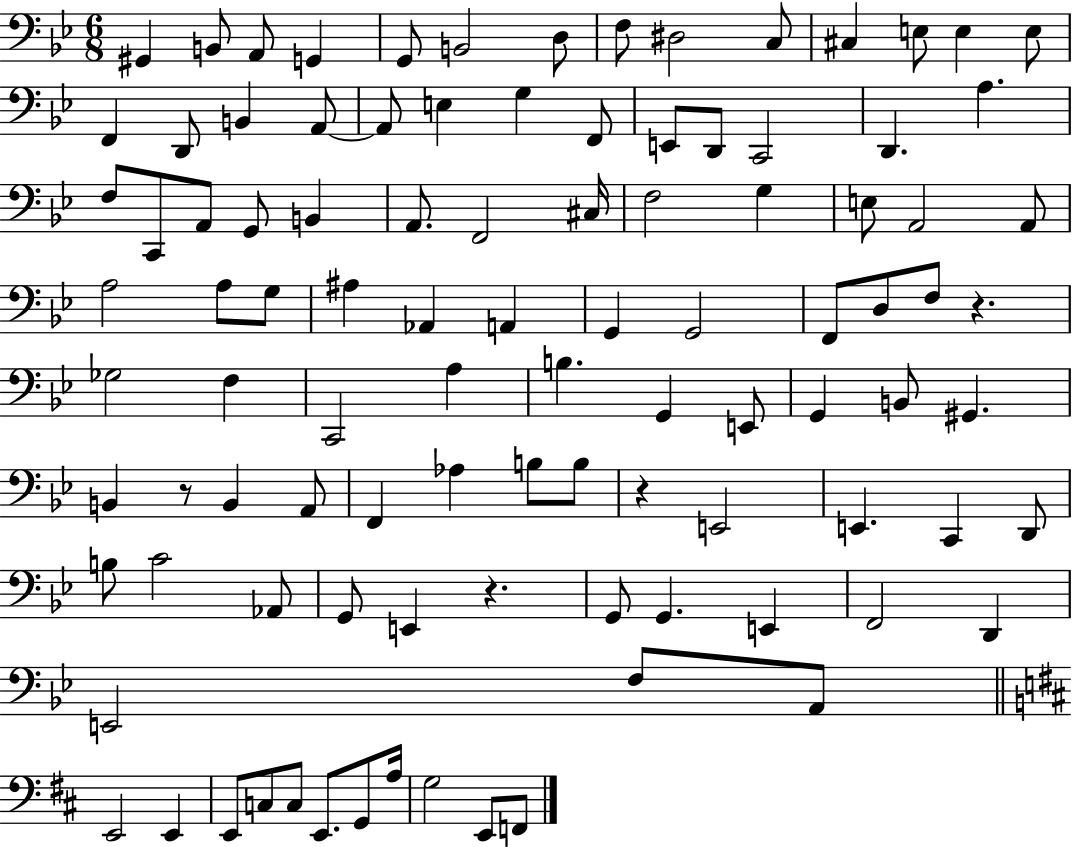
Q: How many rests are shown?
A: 4